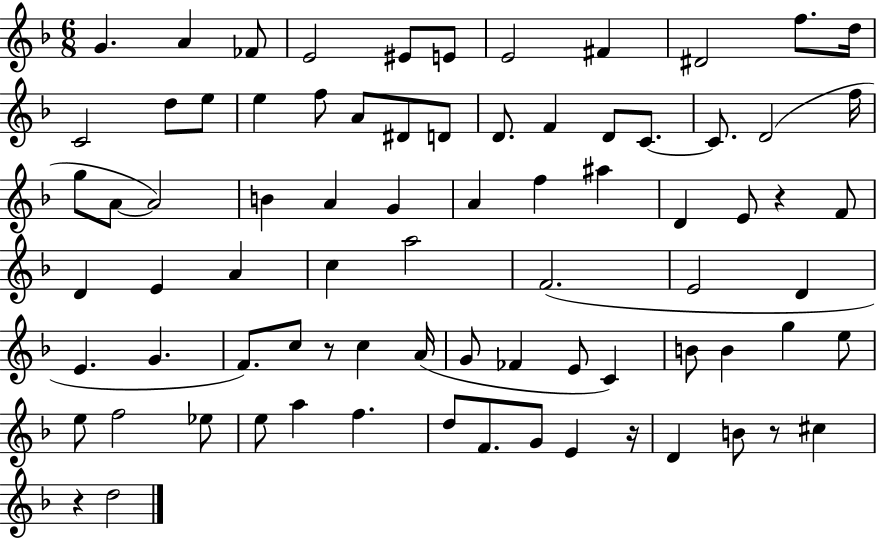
G4/q. A4/q Fb4/e E4/h E#4/e E4/e E4/h F#4/q D#4/h F5/e. D5/s C4/h D5/e E5/e E5/q F5/e A4/e D#4/e D4/e D4/e. F4/q D4/e C4/e. C4/e. D4/h F5/s G5/e A4/e A4/h B4/q A4/q G4/q A4/q F5/q A#5/q D4/q E4/e R/q F4/e D4/q E4/q A4/q C5/q A5/h F4/h. E4/h D4/q E4/q. G4/q. F4/e. C5/e R/e C5/q A4/s G4/e Fb4/q E4/e C4/q B4/e B4/q G5/q E5/e E5/e F5/h Eb5/e E5/e A5/q F5/q. D5/e F4/e. G4/e E4/q R/s D4/q B4/e R/e C#5/q R/q D5/h